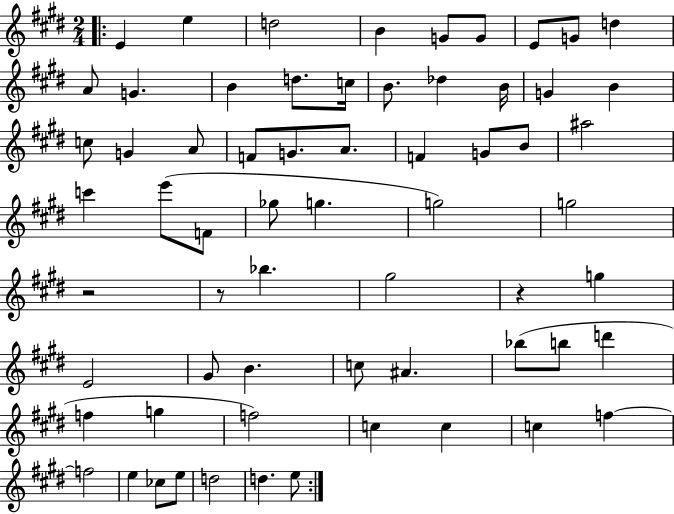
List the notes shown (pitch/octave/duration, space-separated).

E4/q E5/q D5/h B4/q G4/e G4/e E4/e G4/e D5/q A4/e G4/q. B4/q D5/e. C5/s B4/e. Db5/q B4/s G4/q B4/q C5/e G4/q A4/e F4/e G4/e. A4/e. F4/q G4/e B4/e A#5/h C6/q E6/e F4/e Gb5/e G5/q. G5/h G5/h R/h R/e Bb5/q. G#5/h R/q G5/q E4/h G#4/e B4/q. C5/e A#4/q. Bb5/e B5/e D6/q F5/q G5/q F5/h C5/q C5/q C5/q F5/q F5/h E5/q Cb5/e E5/e D5/h D5/q. E5/e